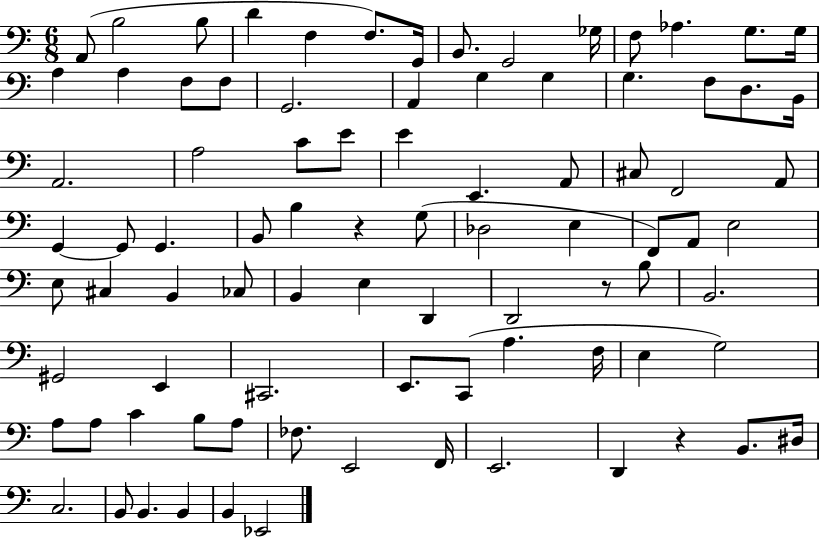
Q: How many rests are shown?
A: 3